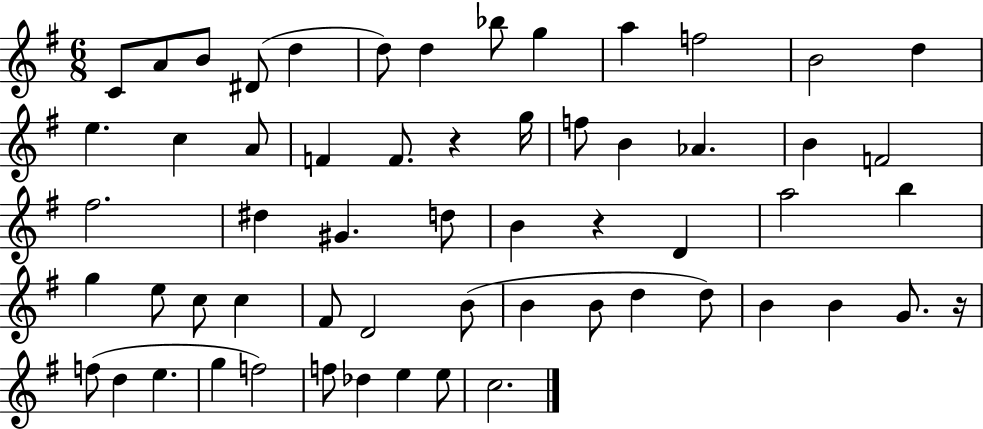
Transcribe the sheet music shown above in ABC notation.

X:1
T:
M:6/8
L:1/8
K:G
C A B (^D =d2 | d) d2 _b g2 | a2 =f4 | B4 d2 |
e3 c2 A | =F2 =F3/2 z2 g/2 | =f B2 _A3 | B2 =F4 |
f6 | ^d2 ^G3 =d | B2 z2 D2 | a4 b2 |
g2 e c c2 | F D4 (B | B2 B d2 d) | B2 B2 G3/2 z/2 |
(=f d2 e3 | g2 =f4) | =f _d2 e2 e | c6 |]